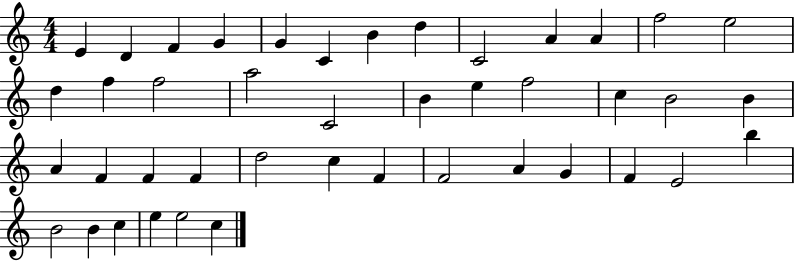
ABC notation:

X:1
T:
M:4/4
L:1/8
K:C
E2 D2 F2 G2 | G2 C2 B2 d2 | C4 A2 A2 | f4 e4 |
d2 f2 f4 | a4 C4 | B2 e2 f4 | c2 B4 B2 |
A2 F2 F2 F2 | d4 c2 F2 | F4 A2 G2 | F2 E4 b2 |
B4 B2 c2 | e2 e4 c2 |]